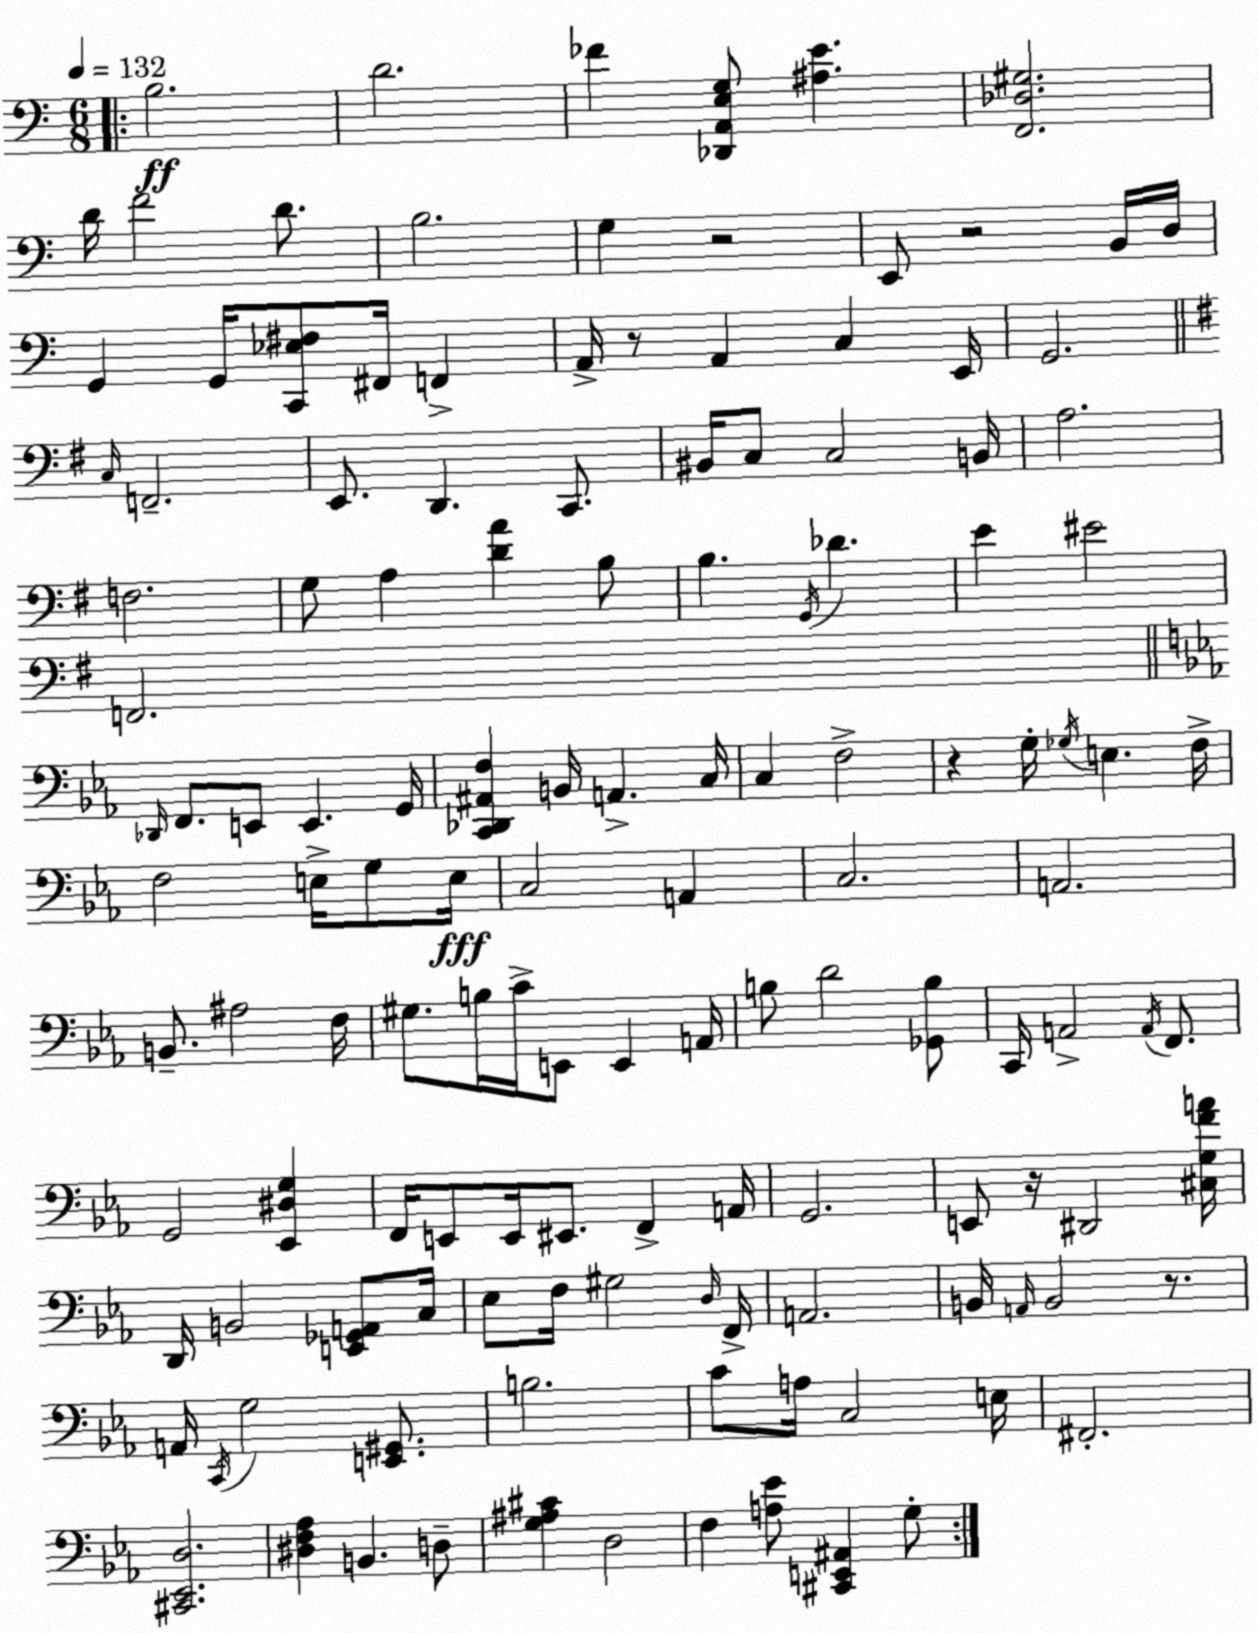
X:1
T:
M:6/8
L:1/8
Q:1/4=132
K:C clef=bass
|: !ff!B,6 | D6 | _F2 [_D,,A,,E,G,] [^A,E]3 | [F,,_D,^G,]6 |
D/2 F4 D3/2 | B,6 | G,2 z4 | E,, z4 B,,/2 D,/2 |
G,,2 G,,/2 [C,,_E,^F,] ^F,,/2 !accent!=F,,2 | !accent!A,,/2 z A,,2 C,2 E,,/2 | G,,6 ||
K:G clef=bass
{C,/2} !tenuto!=F,,6 | E,,3/2 D,,3 C,,3/2 | ^B,,/2 C, C,4 =B,,/2 | A,6 |
=F,6 | G, A,2 [DA]2 B, | B,3 {/G,,/2} _D3 | E2 ^E4 |
=F,,6 ||
K:Eb clef=bass
{_D,,/2} F,,3/2 =E,, =E,,3 G,,/2 | [C,,_D,,^A,,F,]2 =B,,/2 !accent!=A,,3 C,/2 | C,2 !accent!F,4 | z2 .G,/2 {/_G,/2} =E,3 !accent!F,/2 |
F,4 !accent!=E,/2 G, !fff!=E,/2 | C,4 =A,,2 | C,6 | =A,,6 |
!tenuto!=B,,3/2 ^A,4 F,/2 | ^G,3/2 =B,/2 !accent!C/2 =E,, =E,,2 =A,,/2 | =B, D4 [_G,,=B,] | C,,/2 !accent!=A,,4 {/=A,,/2} F,,3/2 |
G,,4 [E,,^D,G,]2 | F,,/2 =E,, =E,,/2 ^E,,3/2 !accent!F,,2 =A,,/2 | G,,6 | =E,, z/2 ^D,,4 [^C,G,F=A]/2 |
D,,/2 =B,,4 [=E,,_G,,=A,,] C,/2 | E, F,/2 ^G,4 {D,/2} !accent!F,,/2 | =A,,6 | =B,,/2 {=A,,/2} =B,,4 z3/2 |
=A,,/2 {/C,,/2} G,4 [=E,,^G,,]3/2 | =B,6 | C =A,/2 C,4 =E,/2 | .^F,,6 |
[^C,,E,,D,]6 | [^D,F,A,]2 =B,,3 !tenuto!=D, | [G,^A,^C]2 D,4 | F,2 [=A,E] [^C,,=E,,^A,,]2 .G, :|